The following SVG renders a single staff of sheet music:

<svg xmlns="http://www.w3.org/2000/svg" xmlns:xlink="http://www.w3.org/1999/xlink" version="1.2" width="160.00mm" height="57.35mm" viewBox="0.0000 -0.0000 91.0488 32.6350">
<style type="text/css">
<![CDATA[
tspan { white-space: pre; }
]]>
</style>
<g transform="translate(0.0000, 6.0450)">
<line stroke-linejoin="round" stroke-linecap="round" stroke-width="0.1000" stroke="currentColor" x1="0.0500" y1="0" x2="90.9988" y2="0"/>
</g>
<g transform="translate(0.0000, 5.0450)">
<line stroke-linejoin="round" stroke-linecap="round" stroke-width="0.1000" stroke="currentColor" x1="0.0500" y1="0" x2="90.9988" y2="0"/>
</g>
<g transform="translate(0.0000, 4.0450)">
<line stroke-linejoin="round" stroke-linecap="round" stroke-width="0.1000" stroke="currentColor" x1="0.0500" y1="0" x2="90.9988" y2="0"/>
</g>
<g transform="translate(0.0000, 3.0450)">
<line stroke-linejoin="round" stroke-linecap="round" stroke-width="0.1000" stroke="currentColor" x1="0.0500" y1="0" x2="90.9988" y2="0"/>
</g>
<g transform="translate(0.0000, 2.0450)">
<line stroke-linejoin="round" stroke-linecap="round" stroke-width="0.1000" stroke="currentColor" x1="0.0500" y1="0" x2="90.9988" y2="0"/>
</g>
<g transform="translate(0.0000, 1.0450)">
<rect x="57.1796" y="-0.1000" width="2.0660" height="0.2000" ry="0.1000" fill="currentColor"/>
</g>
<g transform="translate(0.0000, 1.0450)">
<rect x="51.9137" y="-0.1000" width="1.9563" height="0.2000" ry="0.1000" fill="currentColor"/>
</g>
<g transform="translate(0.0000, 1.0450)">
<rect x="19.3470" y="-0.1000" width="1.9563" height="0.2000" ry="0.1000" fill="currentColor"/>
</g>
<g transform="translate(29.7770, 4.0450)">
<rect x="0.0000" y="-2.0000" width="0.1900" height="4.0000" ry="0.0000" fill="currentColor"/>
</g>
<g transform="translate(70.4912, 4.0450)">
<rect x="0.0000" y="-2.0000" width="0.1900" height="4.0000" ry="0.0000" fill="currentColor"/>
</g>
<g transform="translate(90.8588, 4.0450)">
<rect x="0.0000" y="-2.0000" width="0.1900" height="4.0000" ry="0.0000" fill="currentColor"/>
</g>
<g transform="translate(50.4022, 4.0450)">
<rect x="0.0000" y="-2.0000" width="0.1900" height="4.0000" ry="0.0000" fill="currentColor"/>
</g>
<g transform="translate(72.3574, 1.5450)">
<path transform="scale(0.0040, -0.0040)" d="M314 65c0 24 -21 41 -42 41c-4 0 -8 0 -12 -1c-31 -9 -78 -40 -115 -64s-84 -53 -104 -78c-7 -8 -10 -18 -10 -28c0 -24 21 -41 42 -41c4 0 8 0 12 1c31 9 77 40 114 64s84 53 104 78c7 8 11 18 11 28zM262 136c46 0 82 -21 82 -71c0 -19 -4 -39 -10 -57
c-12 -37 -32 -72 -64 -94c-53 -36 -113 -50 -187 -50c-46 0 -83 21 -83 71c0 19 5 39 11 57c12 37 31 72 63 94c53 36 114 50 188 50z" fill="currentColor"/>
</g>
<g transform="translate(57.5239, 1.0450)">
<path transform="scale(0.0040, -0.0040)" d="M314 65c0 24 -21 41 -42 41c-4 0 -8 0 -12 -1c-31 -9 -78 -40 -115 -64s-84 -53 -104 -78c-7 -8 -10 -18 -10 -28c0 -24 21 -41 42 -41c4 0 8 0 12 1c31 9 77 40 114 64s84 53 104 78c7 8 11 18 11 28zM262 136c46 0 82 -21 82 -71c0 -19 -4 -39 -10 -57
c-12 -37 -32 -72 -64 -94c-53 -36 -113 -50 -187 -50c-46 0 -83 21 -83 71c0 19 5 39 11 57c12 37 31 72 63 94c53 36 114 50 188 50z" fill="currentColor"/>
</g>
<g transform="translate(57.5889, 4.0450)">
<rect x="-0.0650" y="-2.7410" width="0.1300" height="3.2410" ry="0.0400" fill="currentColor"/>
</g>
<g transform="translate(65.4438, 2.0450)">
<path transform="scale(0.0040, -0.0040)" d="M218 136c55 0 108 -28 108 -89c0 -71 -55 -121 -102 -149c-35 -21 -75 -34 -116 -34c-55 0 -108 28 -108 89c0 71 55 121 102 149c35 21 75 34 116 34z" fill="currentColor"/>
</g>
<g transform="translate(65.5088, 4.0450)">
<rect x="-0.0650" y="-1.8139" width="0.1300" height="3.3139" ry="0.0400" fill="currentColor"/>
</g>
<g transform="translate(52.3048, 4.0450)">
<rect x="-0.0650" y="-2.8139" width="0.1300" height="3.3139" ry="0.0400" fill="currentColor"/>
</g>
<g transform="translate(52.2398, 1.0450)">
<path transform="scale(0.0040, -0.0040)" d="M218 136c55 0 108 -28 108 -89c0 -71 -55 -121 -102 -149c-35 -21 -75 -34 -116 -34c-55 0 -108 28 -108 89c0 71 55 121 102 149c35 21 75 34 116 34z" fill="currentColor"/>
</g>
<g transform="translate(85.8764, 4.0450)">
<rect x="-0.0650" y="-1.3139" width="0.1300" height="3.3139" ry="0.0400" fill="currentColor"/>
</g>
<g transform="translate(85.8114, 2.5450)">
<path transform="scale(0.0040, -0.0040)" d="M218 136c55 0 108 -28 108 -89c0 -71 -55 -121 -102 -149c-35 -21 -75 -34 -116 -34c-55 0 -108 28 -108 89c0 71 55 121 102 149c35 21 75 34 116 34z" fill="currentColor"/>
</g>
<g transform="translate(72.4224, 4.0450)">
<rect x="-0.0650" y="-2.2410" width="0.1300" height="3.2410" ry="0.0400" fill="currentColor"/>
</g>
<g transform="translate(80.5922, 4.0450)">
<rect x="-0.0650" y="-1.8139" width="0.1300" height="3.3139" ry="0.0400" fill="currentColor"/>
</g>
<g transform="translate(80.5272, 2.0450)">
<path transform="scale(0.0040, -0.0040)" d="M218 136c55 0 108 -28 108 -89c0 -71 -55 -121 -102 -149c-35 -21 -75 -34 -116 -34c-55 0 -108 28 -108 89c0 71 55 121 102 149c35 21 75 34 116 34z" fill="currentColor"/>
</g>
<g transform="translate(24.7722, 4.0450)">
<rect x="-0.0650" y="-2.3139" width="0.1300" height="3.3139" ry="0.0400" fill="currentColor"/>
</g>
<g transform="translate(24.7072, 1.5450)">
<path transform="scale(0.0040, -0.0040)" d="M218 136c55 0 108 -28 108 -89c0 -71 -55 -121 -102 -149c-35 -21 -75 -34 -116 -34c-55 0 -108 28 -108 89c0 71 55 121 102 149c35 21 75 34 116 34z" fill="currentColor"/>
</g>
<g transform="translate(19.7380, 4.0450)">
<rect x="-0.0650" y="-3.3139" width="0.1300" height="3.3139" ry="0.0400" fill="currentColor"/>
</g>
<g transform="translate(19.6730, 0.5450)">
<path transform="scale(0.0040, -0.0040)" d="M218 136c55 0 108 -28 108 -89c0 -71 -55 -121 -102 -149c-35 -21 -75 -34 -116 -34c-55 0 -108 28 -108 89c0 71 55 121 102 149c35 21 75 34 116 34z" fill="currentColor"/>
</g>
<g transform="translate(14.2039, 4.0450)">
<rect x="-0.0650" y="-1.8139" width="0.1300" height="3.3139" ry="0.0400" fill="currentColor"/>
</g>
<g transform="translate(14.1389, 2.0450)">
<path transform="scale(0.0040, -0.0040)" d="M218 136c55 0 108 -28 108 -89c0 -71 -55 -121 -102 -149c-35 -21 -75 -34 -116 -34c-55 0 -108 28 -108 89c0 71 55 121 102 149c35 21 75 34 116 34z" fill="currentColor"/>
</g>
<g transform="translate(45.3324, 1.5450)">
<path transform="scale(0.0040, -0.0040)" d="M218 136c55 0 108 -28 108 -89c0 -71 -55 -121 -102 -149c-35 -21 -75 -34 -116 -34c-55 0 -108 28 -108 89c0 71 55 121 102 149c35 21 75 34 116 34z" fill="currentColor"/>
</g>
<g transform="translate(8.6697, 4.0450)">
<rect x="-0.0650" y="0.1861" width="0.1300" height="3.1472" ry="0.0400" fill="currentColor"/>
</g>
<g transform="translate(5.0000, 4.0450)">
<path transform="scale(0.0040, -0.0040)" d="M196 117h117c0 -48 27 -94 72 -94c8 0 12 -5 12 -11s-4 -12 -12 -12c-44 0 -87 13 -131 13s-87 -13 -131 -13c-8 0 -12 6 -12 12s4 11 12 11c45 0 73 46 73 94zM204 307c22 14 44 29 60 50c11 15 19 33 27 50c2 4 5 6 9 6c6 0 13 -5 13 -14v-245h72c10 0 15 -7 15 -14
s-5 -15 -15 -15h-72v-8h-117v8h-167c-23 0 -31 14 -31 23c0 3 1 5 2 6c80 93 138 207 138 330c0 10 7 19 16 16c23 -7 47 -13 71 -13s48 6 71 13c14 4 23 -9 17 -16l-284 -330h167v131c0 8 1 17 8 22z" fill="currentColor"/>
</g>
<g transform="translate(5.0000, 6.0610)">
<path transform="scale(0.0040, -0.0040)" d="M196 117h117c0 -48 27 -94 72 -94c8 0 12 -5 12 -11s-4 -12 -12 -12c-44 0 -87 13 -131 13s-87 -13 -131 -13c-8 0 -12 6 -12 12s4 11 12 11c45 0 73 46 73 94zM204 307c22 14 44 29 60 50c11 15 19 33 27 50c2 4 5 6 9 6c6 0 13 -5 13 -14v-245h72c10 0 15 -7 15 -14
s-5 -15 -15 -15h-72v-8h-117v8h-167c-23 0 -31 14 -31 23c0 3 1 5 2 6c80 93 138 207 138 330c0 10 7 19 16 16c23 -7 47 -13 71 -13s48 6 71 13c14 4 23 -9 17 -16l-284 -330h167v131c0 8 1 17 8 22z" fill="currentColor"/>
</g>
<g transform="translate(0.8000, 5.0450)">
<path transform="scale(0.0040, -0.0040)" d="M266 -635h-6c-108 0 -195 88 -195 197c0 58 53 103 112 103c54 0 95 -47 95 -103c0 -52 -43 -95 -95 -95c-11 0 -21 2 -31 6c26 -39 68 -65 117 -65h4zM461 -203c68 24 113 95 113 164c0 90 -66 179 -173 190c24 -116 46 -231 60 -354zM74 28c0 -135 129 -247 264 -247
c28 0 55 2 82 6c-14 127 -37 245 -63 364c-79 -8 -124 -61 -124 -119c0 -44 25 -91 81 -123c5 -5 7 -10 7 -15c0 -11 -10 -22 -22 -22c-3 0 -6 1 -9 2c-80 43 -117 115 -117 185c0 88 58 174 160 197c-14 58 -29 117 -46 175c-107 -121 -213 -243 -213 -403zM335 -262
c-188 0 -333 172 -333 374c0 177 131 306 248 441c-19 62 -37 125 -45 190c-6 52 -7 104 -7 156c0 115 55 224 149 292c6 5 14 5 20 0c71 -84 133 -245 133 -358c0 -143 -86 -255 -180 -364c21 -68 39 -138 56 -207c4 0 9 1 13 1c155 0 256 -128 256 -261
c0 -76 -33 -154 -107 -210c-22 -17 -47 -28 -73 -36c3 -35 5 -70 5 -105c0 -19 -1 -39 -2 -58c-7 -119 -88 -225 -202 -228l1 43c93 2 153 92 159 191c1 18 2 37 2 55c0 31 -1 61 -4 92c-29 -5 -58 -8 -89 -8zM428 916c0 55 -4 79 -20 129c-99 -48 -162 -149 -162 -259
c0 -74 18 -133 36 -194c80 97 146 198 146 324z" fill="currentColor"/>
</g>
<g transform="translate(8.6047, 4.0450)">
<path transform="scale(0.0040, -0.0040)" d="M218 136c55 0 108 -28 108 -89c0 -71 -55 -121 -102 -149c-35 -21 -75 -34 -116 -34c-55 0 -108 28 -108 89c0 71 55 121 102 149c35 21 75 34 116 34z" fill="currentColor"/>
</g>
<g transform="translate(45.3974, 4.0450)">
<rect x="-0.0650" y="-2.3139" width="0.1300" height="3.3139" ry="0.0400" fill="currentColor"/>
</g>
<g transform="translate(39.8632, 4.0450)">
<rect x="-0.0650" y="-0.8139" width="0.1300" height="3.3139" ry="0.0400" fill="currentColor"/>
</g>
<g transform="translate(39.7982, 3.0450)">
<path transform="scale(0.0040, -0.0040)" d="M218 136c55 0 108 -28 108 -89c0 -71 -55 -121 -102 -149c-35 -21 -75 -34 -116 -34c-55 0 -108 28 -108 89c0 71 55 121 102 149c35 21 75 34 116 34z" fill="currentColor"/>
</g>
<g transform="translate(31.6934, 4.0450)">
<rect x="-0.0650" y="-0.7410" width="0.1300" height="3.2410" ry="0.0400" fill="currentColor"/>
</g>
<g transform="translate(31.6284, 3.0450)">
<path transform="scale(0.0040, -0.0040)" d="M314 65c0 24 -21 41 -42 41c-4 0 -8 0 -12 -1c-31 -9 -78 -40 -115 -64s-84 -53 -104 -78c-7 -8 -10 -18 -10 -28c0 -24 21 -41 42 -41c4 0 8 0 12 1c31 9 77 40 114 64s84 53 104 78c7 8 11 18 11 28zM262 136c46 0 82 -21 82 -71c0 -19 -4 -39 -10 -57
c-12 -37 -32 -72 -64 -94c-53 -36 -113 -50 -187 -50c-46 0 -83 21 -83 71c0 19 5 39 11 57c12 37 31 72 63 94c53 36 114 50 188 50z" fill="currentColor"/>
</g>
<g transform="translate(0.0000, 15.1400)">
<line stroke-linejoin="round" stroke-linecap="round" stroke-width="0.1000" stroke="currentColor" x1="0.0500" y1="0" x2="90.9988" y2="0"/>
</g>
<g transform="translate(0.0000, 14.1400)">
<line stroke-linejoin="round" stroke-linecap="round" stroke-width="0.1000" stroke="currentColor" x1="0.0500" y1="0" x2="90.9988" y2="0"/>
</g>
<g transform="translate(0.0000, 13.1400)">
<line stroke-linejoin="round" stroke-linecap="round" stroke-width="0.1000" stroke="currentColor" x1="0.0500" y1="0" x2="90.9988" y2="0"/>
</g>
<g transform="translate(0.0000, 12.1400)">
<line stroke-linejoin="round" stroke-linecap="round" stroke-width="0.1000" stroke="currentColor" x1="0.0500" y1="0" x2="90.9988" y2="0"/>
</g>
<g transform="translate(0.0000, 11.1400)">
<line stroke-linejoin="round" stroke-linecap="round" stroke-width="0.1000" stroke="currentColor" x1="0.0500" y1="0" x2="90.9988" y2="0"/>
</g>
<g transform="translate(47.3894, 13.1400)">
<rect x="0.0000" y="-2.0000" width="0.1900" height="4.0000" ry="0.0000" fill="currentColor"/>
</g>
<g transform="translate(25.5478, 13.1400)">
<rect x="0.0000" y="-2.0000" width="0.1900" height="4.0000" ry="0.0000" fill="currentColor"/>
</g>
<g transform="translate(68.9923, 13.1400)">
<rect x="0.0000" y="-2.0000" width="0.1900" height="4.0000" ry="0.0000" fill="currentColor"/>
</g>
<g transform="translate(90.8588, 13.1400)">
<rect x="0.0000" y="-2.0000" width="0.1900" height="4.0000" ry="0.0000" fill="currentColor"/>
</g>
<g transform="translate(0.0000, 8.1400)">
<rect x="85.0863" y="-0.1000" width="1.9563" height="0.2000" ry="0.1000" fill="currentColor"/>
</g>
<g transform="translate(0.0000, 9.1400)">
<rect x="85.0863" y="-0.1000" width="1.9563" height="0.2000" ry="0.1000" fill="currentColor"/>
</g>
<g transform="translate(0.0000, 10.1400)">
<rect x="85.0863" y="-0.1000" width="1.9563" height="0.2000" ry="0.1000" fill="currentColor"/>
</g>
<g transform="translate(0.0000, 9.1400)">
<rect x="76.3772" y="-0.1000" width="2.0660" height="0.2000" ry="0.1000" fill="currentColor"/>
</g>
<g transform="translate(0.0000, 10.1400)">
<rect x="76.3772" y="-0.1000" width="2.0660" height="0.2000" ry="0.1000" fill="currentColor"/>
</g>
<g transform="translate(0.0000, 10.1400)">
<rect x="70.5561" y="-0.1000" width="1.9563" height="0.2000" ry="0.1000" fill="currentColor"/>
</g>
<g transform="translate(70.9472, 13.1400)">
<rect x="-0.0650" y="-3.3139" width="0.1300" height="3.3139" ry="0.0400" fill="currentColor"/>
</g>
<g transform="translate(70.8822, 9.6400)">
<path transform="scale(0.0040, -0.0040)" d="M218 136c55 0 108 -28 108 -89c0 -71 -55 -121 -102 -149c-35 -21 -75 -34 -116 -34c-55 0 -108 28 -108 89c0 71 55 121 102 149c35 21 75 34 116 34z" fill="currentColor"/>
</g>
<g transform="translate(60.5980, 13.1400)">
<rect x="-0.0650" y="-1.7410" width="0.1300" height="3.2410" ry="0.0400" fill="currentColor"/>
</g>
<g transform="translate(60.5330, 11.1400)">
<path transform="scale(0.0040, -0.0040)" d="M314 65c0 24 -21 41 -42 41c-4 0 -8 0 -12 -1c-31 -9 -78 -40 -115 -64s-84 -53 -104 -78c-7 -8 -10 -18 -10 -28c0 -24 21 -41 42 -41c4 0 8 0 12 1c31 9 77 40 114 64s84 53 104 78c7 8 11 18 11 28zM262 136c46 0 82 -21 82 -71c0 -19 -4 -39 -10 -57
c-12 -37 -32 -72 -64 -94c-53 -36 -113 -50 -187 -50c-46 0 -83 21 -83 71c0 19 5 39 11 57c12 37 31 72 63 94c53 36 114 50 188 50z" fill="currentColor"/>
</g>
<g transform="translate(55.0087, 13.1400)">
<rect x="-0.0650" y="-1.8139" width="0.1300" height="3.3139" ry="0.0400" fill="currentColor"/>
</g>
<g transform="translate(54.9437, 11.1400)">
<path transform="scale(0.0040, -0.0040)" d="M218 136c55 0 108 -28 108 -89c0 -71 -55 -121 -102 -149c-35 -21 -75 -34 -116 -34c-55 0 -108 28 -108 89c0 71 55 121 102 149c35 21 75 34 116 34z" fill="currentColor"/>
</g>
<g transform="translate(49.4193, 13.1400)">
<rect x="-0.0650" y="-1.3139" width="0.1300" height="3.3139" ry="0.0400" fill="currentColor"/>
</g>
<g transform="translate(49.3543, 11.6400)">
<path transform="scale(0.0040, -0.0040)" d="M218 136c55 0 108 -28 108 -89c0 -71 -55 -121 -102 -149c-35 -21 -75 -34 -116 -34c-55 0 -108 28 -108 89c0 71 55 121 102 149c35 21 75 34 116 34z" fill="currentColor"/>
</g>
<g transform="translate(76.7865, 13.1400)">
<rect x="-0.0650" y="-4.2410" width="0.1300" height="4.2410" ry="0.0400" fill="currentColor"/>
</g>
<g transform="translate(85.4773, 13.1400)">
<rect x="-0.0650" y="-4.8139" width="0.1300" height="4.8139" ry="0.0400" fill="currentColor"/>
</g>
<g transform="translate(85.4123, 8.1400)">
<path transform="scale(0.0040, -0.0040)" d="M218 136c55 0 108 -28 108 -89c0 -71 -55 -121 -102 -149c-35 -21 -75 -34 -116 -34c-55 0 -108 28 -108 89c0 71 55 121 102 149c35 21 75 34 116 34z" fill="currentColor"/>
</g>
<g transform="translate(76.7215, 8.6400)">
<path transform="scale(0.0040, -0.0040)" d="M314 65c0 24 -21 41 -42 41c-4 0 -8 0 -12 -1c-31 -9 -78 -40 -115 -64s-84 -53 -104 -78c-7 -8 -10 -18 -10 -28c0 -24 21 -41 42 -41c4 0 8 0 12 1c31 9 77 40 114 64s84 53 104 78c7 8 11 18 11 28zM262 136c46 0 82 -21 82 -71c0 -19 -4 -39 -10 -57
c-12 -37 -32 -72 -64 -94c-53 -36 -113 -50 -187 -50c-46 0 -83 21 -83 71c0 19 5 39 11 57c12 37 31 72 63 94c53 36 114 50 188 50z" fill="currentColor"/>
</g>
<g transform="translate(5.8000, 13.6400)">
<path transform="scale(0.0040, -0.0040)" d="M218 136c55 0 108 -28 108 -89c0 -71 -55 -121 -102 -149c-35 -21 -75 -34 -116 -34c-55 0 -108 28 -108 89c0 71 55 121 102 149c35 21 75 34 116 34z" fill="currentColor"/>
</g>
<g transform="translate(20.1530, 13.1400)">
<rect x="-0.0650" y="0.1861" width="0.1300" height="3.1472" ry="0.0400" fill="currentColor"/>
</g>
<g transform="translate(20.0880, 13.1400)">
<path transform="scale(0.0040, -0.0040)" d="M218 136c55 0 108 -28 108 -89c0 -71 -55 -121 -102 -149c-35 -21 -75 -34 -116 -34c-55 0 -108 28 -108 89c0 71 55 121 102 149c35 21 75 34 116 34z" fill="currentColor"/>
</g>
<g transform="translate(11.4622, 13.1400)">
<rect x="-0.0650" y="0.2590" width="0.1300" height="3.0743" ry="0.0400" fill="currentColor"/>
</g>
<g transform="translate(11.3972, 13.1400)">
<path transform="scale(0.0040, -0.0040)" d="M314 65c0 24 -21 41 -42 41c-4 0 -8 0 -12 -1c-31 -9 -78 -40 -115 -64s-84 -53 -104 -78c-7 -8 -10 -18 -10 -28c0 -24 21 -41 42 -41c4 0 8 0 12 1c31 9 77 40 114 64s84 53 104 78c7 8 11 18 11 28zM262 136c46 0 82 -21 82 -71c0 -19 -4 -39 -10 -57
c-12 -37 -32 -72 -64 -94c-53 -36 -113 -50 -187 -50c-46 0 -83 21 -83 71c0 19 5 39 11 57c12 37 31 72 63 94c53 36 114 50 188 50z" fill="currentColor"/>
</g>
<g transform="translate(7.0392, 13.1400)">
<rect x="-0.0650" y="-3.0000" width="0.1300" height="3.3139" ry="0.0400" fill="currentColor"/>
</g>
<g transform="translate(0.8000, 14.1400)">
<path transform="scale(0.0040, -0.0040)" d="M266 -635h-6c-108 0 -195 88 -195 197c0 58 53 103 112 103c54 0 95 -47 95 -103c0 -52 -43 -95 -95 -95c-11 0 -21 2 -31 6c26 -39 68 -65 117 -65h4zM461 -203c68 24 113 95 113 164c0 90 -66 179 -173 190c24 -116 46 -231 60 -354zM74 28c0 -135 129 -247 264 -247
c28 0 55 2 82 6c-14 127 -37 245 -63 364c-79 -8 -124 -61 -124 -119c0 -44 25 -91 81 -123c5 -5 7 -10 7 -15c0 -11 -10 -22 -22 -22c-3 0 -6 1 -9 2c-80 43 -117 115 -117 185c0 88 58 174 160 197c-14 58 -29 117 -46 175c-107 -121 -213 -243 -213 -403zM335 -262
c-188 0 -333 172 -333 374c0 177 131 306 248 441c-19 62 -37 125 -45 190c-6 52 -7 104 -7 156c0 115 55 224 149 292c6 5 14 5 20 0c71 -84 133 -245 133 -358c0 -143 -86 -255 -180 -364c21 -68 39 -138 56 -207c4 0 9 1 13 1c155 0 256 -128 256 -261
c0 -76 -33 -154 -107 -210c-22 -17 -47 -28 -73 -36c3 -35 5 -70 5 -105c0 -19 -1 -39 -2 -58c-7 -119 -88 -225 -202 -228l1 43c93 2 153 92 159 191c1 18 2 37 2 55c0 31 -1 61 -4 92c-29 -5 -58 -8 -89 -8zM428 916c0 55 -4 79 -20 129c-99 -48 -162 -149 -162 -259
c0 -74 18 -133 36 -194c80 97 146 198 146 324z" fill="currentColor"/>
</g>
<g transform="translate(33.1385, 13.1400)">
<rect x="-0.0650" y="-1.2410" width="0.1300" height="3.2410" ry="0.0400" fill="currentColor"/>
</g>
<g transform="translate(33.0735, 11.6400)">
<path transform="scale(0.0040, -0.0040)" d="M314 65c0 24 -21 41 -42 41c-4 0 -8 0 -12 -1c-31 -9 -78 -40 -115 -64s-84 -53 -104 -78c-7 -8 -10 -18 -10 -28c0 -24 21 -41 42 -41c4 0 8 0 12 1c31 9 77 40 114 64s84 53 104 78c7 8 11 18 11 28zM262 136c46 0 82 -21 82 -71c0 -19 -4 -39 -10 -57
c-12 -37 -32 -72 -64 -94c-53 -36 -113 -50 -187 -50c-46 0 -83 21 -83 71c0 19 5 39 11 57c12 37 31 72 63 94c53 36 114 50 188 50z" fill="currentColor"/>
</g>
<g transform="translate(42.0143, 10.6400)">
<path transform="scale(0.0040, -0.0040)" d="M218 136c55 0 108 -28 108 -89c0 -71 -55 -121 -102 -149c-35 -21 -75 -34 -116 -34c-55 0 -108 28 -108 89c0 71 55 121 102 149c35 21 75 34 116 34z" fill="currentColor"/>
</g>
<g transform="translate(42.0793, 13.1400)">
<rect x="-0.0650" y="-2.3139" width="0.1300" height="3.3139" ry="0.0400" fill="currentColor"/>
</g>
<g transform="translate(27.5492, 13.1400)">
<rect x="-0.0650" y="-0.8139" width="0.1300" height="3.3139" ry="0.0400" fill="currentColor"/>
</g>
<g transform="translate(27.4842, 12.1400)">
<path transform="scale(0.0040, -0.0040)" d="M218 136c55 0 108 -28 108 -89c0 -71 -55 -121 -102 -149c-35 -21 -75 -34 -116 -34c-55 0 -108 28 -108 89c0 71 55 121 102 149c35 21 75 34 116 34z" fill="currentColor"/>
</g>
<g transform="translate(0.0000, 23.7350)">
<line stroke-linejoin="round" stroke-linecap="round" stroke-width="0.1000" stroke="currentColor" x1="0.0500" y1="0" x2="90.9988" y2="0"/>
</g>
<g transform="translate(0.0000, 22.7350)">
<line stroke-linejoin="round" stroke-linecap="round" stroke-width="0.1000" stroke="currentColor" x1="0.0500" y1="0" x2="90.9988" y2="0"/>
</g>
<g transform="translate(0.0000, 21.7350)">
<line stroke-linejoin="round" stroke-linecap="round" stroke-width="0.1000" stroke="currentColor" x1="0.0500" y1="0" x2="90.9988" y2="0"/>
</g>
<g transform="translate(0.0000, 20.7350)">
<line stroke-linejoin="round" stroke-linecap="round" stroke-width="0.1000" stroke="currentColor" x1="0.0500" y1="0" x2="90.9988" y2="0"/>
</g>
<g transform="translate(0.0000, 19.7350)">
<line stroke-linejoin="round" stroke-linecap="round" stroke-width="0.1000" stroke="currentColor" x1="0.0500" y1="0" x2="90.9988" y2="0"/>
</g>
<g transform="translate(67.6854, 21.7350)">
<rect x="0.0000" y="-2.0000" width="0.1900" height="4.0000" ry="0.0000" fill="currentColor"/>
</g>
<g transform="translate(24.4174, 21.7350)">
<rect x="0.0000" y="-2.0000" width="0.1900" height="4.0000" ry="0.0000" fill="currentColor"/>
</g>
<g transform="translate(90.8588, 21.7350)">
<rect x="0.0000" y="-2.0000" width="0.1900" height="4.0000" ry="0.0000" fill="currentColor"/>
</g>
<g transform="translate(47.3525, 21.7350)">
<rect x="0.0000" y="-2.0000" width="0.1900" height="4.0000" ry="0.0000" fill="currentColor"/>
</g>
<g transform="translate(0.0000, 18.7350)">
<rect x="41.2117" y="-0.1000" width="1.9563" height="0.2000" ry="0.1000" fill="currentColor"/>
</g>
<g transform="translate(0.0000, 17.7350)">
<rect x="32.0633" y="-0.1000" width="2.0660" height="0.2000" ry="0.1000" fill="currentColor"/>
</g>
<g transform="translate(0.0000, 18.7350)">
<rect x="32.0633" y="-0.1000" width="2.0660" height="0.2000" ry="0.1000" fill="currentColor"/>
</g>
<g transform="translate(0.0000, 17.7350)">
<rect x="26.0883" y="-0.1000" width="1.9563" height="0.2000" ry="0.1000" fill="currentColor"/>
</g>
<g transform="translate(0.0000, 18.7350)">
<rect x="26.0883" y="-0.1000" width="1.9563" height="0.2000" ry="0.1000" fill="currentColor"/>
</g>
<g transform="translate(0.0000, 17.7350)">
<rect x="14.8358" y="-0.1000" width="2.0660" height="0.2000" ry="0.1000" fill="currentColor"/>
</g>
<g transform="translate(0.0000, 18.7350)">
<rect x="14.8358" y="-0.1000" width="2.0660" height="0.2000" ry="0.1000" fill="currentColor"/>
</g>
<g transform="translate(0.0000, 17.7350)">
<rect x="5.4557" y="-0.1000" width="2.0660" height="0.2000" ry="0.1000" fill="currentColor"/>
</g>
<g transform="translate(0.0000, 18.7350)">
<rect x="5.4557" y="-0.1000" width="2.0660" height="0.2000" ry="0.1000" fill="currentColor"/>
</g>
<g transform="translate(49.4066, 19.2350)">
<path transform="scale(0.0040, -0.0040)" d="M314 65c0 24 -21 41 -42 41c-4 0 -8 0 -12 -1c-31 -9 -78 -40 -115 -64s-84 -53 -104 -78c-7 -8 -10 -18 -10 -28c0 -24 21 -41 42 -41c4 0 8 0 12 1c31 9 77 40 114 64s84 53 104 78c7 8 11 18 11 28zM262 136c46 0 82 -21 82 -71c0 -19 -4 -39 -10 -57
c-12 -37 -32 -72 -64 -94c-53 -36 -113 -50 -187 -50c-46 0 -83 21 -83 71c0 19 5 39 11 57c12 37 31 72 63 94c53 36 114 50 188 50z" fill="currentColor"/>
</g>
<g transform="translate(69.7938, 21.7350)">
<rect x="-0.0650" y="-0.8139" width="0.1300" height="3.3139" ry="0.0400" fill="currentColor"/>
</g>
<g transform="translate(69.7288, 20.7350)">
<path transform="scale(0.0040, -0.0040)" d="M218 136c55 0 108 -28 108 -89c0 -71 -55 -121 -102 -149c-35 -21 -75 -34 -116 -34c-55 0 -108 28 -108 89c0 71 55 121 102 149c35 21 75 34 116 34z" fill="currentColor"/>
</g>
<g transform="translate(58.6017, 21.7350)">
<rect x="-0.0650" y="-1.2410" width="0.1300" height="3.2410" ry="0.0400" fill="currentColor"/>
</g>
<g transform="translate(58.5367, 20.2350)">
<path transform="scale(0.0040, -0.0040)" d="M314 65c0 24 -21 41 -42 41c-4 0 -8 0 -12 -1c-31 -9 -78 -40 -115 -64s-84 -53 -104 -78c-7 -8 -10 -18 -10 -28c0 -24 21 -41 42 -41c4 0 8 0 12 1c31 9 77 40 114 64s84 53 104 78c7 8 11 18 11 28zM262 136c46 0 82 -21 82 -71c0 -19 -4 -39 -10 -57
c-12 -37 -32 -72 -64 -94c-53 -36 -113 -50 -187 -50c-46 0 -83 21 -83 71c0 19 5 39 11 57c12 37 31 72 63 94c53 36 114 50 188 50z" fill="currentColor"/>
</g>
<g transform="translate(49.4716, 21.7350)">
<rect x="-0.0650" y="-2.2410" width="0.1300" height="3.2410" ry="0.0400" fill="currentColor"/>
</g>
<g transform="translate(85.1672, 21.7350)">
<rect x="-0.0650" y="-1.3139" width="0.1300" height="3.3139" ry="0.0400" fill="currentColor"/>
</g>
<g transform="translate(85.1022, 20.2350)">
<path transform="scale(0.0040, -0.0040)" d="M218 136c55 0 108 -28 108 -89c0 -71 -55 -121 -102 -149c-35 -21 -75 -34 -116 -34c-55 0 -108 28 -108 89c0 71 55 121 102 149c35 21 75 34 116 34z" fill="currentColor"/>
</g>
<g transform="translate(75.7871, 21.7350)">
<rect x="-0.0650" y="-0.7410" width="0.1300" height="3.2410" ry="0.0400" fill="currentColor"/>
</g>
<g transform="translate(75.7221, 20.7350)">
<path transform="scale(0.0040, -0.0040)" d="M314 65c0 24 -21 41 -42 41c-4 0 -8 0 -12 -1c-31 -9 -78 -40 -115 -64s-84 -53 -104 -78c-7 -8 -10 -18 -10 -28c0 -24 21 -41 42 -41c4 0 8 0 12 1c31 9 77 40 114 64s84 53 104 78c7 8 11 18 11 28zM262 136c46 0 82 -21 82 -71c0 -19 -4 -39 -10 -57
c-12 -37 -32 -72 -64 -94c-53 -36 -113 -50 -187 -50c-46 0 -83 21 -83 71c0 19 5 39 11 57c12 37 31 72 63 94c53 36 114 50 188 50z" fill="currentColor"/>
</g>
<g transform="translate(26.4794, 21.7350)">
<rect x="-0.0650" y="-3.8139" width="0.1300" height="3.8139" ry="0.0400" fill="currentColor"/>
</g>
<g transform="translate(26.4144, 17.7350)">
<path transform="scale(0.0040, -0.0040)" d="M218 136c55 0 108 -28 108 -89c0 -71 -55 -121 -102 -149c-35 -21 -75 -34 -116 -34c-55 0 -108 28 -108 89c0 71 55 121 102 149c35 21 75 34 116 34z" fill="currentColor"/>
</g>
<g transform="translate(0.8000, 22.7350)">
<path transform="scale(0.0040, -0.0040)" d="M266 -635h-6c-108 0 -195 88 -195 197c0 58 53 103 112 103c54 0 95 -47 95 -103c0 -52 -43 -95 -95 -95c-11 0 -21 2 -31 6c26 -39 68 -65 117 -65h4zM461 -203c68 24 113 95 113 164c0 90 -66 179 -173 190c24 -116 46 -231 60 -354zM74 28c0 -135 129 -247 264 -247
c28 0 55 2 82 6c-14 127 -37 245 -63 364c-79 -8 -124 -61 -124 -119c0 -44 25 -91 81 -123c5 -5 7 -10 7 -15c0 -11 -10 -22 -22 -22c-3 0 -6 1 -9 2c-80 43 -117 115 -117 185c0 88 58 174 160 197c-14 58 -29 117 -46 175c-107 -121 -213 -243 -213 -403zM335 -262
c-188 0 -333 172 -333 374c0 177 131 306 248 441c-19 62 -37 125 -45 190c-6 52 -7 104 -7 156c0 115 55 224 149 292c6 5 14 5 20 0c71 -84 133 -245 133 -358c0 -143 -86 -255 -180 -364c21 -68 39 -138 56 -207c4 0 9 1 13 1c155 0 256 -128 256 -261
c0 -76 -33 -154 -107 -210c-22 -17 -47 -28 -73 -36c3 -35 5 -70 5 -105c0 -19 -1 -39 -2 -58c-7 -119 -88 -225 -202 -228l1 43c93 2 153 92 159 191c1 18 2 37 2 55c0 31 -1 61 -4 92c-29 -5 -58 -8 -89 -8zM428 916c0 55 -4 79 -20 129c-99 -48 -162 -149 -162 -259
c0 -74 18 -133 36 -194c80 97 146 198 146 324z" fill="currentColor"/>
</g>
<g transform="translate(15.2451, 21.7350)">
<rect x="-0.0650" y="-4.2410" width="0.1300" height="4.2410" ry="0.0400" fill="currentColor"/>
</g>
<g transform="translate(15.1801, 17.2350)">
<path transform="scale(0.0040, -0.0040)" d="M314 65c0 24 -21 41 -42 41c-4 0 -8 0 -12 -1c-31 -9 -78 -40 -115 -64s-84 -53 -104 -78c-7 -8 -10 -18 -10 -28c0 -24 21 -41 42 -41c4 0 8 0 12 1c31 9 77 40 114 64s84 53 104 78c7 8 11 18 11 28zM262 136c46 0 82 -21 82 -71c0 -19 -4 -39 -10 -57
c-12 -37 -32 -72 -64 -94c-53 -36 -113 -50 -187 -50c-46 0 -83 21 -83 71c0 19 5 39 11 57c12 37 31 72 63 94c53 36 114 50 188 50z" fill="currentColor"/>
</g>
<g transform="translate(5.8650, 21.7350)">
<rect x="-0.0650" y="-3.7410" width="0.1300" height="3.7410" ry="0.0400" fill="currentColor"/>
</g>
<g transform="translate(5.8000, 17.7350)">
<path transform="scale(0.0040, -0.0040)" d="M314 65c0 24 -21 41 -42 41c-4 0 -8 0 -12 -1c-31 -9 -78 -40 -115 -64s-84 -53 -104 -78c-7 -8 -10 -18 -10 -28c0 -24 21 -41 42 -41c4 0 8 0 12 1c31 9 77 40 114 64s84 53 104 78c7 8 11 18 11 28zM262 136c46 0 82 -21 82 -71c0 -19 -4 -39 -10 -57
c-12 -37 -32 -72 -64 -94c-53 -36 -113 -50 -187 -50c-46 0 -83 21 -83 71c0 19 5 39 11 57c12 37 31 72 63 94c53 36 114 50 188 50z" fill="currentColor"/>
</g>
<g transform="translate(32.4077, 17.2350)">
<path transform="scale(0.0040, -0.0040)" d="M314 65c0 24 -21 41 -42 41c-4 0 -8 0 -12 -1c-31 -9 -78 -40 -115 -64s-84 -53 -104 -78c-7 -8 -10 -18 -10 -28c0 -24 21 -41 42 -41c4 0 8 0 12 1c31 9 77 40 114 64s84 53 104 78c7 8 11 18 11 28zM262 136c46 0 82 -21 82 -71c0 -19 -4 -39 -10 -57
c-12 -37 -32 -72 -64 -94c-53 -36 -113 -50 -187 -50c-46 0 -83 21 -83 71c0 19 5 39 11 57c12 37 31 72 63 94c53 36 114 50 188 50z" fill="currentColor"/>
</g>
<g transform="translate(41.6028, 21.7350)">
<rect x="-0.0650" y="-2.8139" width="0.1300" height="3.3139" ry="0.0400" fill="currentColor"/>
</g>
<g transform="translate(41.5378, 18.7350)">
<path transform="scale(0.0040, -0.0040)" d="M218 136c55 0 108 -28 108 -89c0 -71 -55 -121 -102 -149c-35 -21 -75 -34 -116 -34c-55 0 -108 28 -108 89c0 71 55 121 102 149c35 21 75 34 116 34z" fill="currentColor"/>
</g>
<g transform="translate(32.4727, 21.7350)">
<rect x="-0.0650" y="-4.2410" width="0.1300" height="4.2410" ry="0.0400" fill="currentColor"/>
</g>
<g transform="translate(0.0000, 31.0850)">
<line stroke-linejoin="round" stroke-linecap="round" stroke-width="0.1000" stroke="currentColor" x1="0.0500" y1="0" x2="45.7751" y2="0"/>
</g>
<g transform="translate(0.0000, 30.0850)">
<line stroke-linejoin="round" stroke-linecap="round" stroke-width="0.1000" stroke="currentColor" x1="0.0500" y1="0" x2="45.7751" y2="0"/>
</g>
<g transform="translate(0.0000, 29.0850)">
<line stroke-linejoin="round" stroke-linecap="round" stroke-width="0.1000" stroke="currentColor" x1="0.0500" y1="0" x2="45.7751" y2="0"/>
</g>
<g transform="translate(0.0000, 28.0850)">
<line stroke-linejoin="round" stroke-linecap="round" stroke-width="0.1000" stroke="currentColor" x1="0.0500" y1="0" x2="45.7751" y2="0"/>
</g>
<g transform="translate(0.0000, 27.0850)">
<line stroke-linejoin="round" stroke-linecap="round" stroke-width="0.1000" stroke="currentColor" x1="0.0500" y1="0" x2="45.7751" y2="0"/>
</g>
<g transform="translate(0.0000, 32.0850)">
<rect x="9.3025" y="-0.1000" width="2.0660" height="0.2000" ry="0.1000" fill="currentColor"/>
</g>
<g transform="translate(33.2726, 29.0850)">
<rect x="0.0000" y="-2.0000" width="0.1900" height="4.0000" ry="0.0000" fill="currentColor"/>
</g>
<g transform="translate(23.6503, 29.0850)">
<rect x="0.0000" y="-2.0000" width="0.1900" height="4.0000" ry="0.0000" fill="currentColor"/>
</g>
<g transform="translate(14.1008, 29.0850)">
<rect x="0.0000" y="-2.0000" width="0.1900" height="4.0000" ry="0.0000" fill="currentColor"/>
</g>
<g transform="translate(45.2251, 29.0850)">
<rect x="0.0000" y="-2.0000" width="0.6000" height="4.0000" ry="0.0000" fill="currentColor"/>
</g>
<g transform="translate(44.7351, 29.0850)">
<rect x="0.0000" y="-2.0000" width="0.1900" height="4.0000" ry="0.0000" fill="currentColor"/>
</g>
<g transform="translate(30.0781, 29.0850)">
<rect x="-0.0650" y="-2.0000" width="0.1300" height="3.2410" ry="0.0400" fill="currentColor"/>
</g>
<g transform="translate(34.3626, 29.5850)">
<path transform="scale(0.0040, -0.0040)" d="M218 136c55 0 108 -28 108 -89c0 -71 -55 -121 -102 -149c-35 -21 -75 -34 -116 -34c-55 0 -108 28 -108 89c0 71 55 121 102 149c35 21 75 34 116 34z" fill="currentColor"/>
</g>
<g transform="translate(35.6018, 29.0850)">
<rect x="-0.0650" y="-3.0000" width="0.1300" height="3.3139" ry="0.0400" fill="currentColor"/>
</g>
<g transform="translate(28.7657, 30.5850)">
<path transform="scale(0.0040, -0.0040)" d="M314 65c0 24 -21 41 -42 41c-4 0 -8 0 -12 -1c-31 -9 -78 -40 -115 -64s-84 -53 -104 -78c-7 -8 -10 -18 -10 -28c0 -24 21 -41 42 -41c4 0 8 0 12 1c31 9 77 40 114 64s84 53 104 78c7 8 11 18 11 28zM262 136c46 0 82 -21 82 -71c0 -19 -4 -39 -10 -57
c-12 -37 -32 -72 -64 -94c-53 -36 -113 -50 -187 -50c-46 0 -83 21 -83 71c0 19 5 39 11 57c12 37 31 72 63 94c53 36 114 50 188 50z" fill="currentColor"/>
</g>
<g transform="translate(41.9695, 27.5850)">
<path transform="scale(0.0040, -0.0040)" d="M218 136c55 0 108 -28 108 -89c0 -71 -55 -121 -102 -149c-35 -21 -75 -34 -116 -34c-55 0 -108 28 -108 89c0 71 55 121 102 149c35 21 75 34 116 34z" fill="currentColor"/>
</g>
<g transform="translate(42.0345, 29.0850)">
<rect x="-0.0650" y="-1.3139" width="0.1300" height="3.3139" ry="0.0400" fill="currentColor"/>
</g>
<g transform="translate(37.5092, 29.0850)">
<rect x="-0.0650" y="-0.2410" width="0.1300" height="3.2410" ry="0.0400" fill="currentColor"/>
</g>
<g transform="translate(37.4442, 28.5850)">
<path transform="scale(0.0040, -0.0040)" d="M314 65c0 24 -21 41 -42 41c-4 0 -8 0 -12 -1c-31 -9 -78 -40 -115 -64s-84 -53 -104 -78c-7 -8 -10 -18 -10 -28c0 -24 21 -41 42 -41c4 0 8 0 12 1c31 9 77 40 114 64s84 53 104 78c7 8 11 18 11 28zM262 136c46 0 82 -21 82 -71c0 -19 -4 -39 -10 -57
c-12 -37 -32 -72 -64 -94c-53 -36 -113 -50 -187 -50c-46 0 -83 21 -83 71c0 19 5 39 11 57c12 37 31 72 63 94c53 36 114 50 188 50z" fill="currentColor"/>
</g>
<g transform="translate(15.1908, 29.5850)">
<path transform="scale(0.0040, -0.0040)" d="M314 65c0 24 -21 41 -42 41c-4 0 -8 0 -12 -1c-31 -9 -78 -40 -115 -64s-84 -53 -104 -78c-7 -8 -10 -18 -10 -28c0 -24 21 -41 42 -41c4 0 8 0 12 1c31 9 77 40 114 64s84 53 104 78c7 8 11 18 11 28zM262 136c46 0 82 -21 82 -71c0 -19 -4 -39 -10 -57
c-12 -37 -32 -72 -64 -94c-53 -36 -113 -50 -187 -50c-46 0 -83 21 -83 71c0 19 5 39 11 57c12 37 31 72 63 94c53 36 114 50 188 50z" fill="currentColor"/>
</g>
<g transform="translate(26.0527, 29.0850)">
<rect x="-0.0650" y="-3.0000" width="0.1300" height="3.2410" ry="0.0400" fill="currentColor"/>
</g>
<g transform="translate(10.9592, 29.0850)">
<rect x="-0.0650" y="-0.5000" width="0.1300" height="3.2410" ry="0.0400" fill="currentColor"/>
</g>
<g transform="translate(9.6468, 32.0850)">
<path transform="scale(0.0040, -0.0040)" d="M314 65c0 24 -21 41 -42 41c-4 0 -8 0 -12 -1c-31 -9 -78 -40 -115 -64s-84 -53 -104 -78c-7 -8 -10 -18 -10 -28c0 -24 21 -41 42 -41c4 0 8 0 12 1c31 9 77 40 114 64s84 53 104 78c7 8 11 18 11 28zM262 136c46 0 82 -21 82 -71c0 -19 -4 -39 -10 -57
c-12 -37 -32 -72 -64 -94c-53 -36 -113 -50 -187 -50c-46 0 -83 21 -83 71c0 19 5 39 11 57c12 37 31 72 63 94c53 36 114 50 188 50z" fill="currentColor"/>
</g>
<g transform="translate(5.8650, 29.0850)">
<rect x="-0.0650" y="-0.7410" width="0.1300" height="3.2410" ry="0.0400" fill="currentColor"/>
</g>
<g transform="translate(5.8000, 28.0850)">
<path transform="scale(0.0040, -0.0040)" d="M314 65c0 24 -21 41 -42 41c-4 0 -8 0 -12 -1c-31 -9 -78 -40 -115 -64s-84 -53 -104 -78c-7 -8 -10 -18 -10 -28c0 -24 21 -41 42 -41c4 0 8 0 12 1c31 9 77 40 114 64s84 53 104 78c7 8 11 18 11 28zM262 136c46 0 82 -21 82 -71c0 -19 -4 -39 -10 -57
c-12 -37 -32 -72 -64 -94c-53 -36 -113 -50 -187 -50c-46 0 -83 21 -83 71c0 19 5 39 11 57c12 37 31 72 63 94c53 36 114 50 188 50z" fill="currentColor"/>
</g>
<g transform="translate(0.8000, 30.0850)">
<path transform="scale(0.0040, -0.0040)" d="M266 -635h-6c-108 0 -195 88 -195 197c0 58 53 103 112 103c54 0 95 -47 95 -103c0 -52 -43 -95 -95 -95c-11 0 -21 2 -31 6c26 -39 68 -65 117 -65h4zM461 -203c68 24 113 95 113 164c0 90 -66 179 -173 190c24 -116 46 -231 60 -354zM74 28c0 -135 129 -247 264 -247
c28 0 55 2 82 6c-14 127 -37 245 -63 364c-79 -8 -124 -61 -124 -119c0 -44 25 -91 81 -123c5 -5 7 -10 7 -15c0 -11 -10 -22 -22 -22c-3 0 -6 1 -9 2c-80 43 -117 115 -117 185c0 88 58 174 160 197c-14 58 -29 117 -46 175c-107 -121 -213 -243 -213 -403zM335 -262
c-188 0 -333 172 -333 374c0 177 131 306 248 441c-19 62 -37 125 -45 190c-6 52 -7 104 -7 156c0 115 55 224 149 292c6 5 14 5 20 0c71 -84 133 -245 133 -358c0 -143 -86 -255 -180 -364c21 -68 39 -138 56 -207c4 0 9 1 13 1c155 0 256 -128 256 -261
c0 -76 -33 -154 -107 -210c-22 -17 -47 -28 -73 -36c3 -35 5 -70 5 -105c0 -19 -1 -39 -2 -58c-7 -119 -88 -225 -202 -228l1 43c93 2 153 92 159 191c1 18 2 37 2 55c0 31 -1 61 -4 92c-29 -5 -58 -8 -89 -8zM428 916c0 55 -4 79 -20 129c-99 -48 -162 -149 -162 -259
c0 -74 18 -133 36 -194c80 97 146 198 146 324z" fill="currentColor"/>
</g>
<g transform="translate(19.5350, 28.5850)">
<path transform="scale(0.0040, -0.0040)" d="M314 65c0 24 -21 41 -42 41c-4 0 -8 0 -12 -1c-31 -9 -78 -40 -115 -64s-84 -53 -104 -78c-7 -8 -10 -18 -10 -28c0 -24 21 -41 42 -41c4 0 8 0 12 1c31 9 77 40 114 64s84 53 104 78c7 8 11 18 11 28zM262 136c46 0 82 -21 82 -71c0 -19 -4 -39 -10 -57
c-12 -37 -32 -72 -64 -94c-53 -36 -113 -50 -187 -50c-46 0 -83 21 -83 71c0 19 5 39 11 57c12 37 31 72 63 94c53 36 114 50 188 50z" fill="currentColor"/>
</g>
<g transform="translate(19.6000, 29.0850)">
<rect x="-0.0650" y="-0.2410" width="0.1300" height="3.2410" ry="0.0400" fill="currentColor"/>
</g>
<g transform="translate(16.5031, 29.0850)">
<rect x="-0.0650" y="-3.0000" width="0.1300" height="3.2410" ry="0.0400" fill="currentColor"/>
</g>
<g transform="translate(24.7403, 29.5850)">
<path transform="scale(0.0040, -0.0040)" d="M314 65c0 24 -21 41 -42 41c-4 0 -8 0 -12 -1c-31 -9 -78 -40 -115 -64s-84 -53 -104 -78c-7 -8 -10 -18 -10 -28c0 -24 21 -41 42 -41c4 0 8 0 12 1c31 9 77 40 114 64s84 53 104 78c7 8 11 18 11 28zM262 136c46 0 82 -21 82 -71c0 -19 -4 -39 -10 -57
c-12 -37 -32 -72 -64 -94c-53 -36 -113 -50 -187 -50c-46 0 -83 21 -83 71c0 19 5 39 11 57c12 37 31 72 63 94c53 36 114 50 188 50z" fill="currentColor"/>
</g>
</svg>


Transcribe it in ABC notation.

X:1
T:
M:4/4
L:1/8
K:C
B2 f2 b2 g2 | d4 d2 g2 | a2 a4 f2 | g4 f2 e2 |
A2 B4 B2 | d2 e4 g2 | e2 f2 f4 | b2 d'4 e'2 |
c'4 d'4 | c'2 d'4 a2 | g4 e4 | d2 d4 e2 |
d4 C4 | A4 c4 | A4 F4 | A2 c4 e2 |]